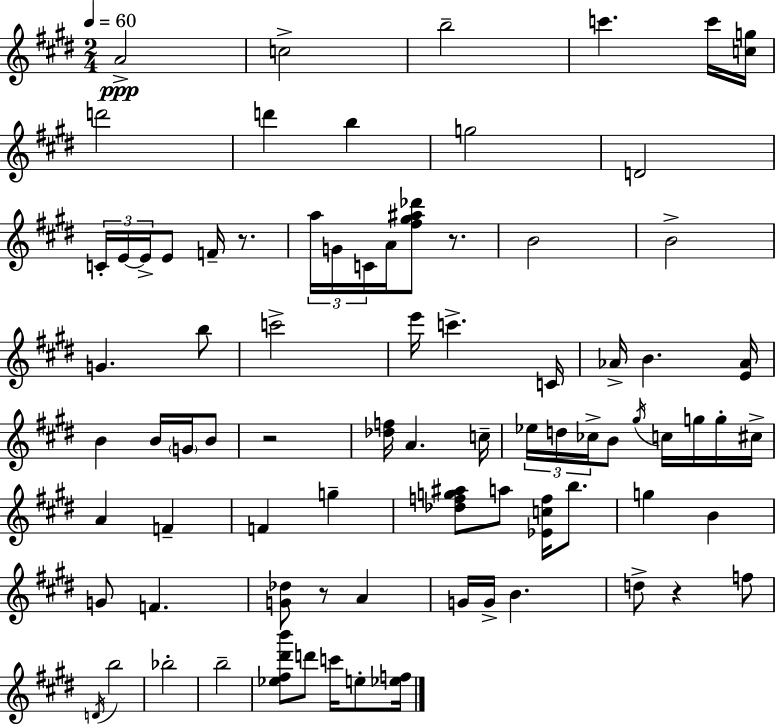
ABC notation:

X:1
T:
M:2/4
L:1/8
Q:1/4=60
K:E
!ppp!!accent!A4 | !accent!=c4 | !tenuto!b4 | =c'3 =c'/2 [=c=g]/2 |
=d'4 | =d'2 b2 | =g4 | =D4 |
(3.=C/2 E/2- !accent!E/2 E !tenuto!=F/2 z3/2 | (3a/2 =G/2 =C/2 A/2 [f^g^a_d'] z3/2 | B4 | !accent!B4 |
=G3 b | !accent!=c'4 | e'/2 !accent!=c'3 =C/2 | !accent!_A/2 B3 [E_A]/2 |
B2 B/2 =G/2 B | z4 | [_d=f]/2 A3 !tenuto!=c/2 | (3_e/2 =d/2 !accent!_c/2 B {/g/2} =c/2 =g/2 .=g/2 !accent!^c/2 |
A2 !tenuto!=F2 | =F2 !tenuto!=g2 | [_d=f=g^a] =a [_E=c=f]/2 b3/2 | =g2 B2 |
=G =F3 | [=G_d] z A2 | =G/2 !accent!=G/2 B3 | !accent!=d z2 =f |
{/=D/2} b4 | ._b4 | !tenuto!b4 | [_efd'b'] =d' =c'/2 .=e [_e=f]/2 |]